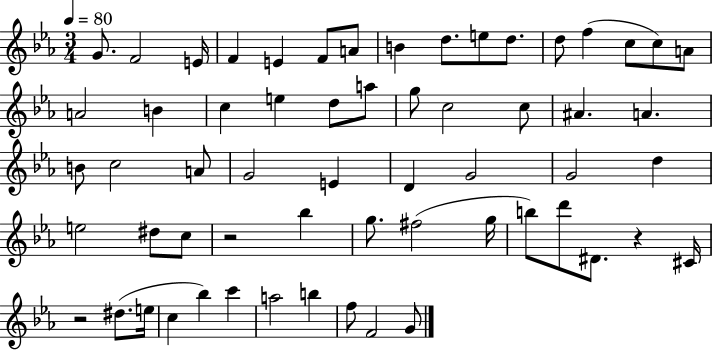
X:1
T:
M:3/4
L:1/8
Q:1/4=80
K:Eb
G3/2 F4 =E/2 | F2 =E2 F =A | =B2 d3/2 =e d3/2 | d (f2 c c) =A |
=A4 =B2 | c2 =e2 d =a | g c4 c | ^A3 =A3 |
=B c4 =A | G4 =E2 | D2 G4 | G4 d2 |
=e4 ^d c | z4 b2 | g3/2 (^f4 g/2 | =b) d' ^D3/2 z2 ^C/2 |
z4 (^d3/2 =e/2 | c2 b2) c'2 | =a4 =b2 | f F4 G |]